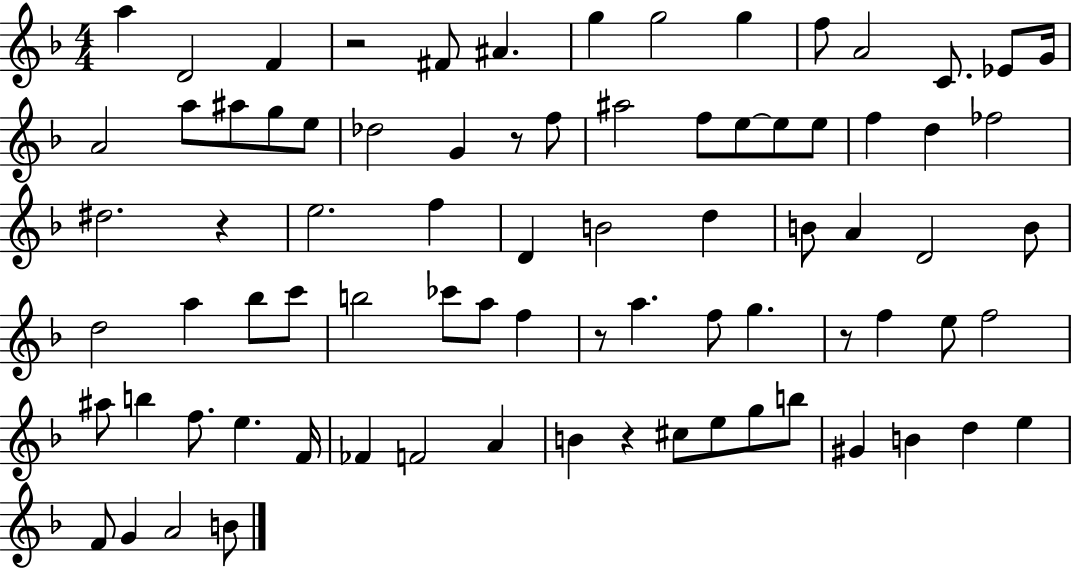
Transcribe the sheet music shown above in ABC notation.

X:1
T:
M:4/4
L:1/8
K:F
a2 D4 F2 | z4 ^F ^A3 | g2 g4 g2 | f A4 C3/2 _E G/2 |
A4 a ^a g e | _d4 G2 z f | ^a4 f e- e e | f2 d2 _f4 |
^d6 z2 | e6 f2 | D2 =B4 d2 | =B A2 D4 =B |
d4 a2 b c' | =b4 _c' a f2 | z a3 f g3 | z f2 e f4 |
^a =b2 f3/2 e3 F/2 | _F2 =F4 A2 | =B2 z2 ^c e g =b | ^G2 =B2 d2 e2 |
F G2 A4 =B |]